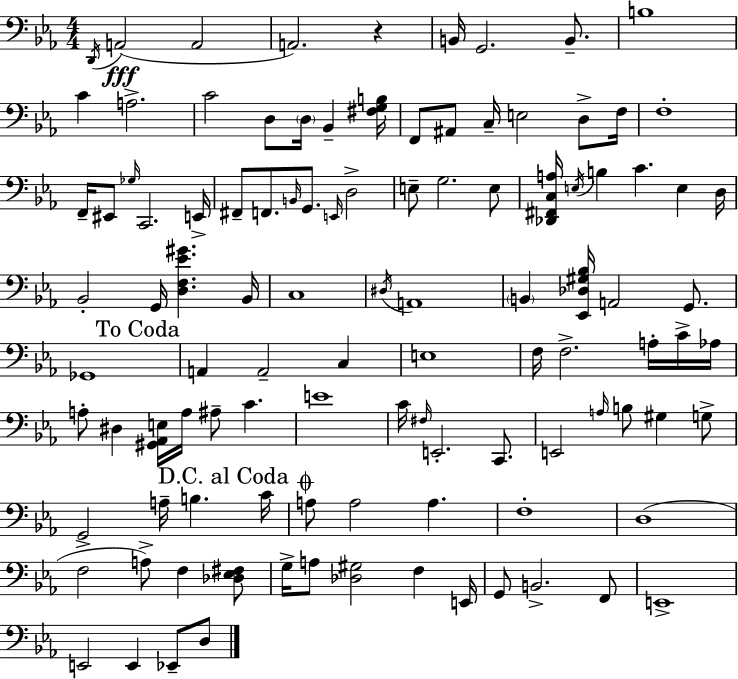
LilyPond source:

{
  \clef bass
  \numericTimeSignature
  \time 4/4
  \key c \minor
  \acciaccatura { d,16 }(\fff a,2 a,2 | a,2.) r4 | b,16 g,2. b,8.-- | b1 | \break c'4 a2.-> | c'2 d8 \parenthesize d16 bes,4-- <fis g b>16 | f,8 ais,8 c16-- e2 d8-> f16 | f1-. | \break f,16-- eis,8 \grace { ges16 } c,2. e,16-> | fis,8-- f,8. \grace { b,16 } g,8. \grace { e,16 } d2-> | e8-- g2. e8 | <des, fis, c a>16 \acciaccatura { e16 } b4 c'4. e4 d16 | \break bes,2-. g,16 <d f ees' gis'>4. bes,16 | c1 | \acciaccatura { dis16 } a,1 | \parenthesize b,4 <ees, des gis bes>16 a,2 g,8. | \break ges,1 | \once \override Score.RehearsalMark.break-visibility = #begin-of-line-invisible \once \override Score.RehearsalMark.self-alignment-X = #RIGHT \mark "To Coda" a,4 a,2-- c4 | e1 | f16 f2.-> a16-. c'16-> aes16 | \break a8-. dis4 <gis, aes, e>16 a16 ais8-- c'4. | e'1 | c'16 \grace { fis16 } e,2.-. c,8. | e,2 \grace { a16 } b8 gis4 g8-> | \break g,2 a16-- b4. c'16 | \once \override Score.RehearsalMark.break-visibility = #begin-of-line-invisible \once \override Score.RehearsalMark.self-alignment-X = #RIGHT \mark "D.C. al Coda" <>^\markup { \musicglyph "scripts.coda" } a8 a2 a4. | f1-. | d1( | \break f2-> a8->) f4 <des ees fis>8 | g16-> a8 <des gis>2 f4 e,16 | g,8 b,2.-> f,8 | e,1-> | \break e,2 e,4 ees,8-- d8 | \bar "|."
}